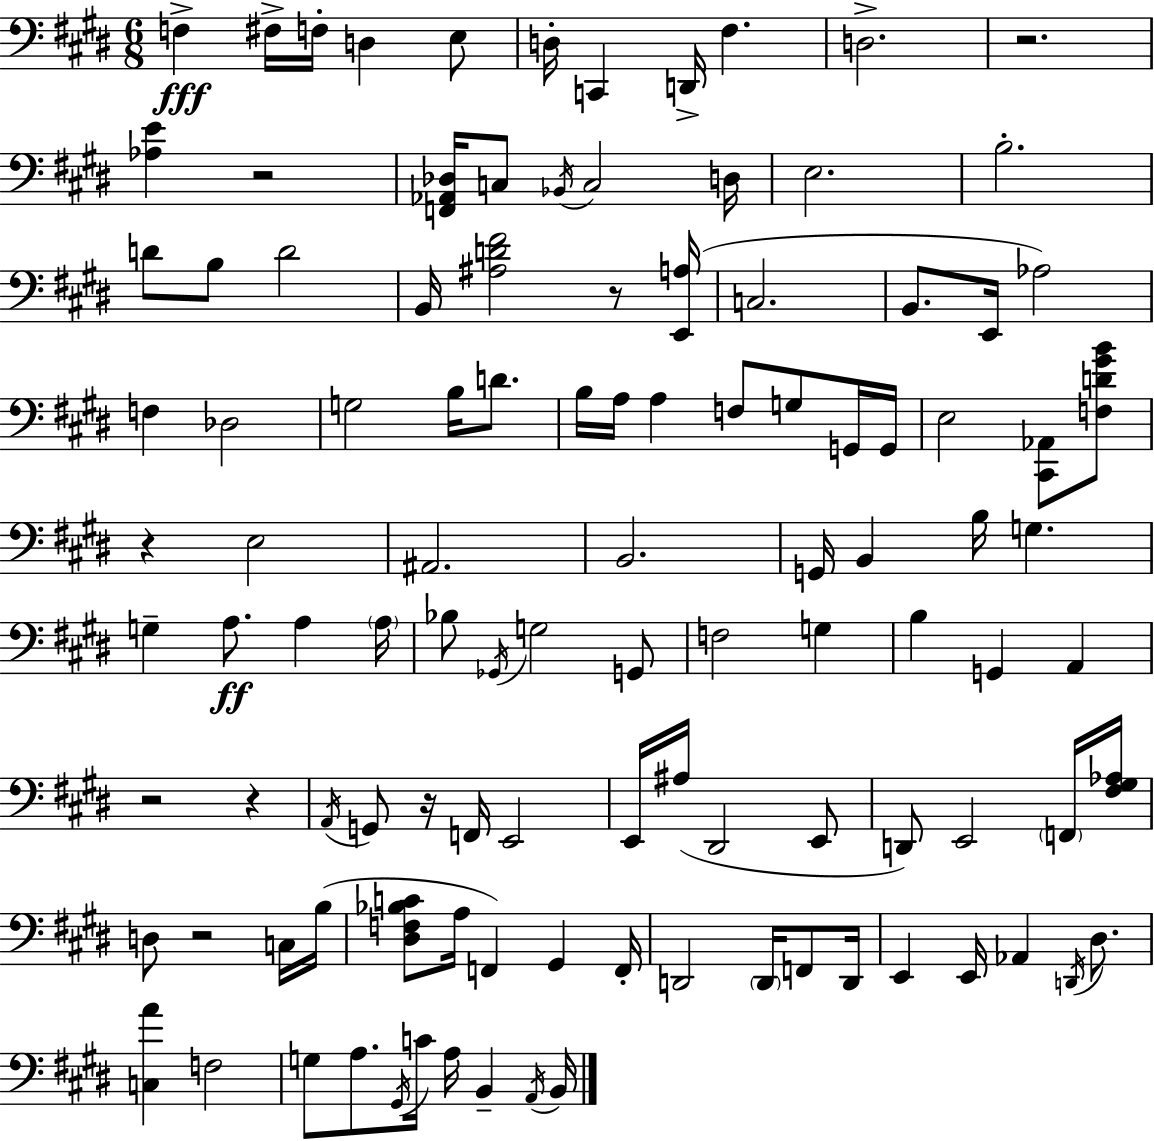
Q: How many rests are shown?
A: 8